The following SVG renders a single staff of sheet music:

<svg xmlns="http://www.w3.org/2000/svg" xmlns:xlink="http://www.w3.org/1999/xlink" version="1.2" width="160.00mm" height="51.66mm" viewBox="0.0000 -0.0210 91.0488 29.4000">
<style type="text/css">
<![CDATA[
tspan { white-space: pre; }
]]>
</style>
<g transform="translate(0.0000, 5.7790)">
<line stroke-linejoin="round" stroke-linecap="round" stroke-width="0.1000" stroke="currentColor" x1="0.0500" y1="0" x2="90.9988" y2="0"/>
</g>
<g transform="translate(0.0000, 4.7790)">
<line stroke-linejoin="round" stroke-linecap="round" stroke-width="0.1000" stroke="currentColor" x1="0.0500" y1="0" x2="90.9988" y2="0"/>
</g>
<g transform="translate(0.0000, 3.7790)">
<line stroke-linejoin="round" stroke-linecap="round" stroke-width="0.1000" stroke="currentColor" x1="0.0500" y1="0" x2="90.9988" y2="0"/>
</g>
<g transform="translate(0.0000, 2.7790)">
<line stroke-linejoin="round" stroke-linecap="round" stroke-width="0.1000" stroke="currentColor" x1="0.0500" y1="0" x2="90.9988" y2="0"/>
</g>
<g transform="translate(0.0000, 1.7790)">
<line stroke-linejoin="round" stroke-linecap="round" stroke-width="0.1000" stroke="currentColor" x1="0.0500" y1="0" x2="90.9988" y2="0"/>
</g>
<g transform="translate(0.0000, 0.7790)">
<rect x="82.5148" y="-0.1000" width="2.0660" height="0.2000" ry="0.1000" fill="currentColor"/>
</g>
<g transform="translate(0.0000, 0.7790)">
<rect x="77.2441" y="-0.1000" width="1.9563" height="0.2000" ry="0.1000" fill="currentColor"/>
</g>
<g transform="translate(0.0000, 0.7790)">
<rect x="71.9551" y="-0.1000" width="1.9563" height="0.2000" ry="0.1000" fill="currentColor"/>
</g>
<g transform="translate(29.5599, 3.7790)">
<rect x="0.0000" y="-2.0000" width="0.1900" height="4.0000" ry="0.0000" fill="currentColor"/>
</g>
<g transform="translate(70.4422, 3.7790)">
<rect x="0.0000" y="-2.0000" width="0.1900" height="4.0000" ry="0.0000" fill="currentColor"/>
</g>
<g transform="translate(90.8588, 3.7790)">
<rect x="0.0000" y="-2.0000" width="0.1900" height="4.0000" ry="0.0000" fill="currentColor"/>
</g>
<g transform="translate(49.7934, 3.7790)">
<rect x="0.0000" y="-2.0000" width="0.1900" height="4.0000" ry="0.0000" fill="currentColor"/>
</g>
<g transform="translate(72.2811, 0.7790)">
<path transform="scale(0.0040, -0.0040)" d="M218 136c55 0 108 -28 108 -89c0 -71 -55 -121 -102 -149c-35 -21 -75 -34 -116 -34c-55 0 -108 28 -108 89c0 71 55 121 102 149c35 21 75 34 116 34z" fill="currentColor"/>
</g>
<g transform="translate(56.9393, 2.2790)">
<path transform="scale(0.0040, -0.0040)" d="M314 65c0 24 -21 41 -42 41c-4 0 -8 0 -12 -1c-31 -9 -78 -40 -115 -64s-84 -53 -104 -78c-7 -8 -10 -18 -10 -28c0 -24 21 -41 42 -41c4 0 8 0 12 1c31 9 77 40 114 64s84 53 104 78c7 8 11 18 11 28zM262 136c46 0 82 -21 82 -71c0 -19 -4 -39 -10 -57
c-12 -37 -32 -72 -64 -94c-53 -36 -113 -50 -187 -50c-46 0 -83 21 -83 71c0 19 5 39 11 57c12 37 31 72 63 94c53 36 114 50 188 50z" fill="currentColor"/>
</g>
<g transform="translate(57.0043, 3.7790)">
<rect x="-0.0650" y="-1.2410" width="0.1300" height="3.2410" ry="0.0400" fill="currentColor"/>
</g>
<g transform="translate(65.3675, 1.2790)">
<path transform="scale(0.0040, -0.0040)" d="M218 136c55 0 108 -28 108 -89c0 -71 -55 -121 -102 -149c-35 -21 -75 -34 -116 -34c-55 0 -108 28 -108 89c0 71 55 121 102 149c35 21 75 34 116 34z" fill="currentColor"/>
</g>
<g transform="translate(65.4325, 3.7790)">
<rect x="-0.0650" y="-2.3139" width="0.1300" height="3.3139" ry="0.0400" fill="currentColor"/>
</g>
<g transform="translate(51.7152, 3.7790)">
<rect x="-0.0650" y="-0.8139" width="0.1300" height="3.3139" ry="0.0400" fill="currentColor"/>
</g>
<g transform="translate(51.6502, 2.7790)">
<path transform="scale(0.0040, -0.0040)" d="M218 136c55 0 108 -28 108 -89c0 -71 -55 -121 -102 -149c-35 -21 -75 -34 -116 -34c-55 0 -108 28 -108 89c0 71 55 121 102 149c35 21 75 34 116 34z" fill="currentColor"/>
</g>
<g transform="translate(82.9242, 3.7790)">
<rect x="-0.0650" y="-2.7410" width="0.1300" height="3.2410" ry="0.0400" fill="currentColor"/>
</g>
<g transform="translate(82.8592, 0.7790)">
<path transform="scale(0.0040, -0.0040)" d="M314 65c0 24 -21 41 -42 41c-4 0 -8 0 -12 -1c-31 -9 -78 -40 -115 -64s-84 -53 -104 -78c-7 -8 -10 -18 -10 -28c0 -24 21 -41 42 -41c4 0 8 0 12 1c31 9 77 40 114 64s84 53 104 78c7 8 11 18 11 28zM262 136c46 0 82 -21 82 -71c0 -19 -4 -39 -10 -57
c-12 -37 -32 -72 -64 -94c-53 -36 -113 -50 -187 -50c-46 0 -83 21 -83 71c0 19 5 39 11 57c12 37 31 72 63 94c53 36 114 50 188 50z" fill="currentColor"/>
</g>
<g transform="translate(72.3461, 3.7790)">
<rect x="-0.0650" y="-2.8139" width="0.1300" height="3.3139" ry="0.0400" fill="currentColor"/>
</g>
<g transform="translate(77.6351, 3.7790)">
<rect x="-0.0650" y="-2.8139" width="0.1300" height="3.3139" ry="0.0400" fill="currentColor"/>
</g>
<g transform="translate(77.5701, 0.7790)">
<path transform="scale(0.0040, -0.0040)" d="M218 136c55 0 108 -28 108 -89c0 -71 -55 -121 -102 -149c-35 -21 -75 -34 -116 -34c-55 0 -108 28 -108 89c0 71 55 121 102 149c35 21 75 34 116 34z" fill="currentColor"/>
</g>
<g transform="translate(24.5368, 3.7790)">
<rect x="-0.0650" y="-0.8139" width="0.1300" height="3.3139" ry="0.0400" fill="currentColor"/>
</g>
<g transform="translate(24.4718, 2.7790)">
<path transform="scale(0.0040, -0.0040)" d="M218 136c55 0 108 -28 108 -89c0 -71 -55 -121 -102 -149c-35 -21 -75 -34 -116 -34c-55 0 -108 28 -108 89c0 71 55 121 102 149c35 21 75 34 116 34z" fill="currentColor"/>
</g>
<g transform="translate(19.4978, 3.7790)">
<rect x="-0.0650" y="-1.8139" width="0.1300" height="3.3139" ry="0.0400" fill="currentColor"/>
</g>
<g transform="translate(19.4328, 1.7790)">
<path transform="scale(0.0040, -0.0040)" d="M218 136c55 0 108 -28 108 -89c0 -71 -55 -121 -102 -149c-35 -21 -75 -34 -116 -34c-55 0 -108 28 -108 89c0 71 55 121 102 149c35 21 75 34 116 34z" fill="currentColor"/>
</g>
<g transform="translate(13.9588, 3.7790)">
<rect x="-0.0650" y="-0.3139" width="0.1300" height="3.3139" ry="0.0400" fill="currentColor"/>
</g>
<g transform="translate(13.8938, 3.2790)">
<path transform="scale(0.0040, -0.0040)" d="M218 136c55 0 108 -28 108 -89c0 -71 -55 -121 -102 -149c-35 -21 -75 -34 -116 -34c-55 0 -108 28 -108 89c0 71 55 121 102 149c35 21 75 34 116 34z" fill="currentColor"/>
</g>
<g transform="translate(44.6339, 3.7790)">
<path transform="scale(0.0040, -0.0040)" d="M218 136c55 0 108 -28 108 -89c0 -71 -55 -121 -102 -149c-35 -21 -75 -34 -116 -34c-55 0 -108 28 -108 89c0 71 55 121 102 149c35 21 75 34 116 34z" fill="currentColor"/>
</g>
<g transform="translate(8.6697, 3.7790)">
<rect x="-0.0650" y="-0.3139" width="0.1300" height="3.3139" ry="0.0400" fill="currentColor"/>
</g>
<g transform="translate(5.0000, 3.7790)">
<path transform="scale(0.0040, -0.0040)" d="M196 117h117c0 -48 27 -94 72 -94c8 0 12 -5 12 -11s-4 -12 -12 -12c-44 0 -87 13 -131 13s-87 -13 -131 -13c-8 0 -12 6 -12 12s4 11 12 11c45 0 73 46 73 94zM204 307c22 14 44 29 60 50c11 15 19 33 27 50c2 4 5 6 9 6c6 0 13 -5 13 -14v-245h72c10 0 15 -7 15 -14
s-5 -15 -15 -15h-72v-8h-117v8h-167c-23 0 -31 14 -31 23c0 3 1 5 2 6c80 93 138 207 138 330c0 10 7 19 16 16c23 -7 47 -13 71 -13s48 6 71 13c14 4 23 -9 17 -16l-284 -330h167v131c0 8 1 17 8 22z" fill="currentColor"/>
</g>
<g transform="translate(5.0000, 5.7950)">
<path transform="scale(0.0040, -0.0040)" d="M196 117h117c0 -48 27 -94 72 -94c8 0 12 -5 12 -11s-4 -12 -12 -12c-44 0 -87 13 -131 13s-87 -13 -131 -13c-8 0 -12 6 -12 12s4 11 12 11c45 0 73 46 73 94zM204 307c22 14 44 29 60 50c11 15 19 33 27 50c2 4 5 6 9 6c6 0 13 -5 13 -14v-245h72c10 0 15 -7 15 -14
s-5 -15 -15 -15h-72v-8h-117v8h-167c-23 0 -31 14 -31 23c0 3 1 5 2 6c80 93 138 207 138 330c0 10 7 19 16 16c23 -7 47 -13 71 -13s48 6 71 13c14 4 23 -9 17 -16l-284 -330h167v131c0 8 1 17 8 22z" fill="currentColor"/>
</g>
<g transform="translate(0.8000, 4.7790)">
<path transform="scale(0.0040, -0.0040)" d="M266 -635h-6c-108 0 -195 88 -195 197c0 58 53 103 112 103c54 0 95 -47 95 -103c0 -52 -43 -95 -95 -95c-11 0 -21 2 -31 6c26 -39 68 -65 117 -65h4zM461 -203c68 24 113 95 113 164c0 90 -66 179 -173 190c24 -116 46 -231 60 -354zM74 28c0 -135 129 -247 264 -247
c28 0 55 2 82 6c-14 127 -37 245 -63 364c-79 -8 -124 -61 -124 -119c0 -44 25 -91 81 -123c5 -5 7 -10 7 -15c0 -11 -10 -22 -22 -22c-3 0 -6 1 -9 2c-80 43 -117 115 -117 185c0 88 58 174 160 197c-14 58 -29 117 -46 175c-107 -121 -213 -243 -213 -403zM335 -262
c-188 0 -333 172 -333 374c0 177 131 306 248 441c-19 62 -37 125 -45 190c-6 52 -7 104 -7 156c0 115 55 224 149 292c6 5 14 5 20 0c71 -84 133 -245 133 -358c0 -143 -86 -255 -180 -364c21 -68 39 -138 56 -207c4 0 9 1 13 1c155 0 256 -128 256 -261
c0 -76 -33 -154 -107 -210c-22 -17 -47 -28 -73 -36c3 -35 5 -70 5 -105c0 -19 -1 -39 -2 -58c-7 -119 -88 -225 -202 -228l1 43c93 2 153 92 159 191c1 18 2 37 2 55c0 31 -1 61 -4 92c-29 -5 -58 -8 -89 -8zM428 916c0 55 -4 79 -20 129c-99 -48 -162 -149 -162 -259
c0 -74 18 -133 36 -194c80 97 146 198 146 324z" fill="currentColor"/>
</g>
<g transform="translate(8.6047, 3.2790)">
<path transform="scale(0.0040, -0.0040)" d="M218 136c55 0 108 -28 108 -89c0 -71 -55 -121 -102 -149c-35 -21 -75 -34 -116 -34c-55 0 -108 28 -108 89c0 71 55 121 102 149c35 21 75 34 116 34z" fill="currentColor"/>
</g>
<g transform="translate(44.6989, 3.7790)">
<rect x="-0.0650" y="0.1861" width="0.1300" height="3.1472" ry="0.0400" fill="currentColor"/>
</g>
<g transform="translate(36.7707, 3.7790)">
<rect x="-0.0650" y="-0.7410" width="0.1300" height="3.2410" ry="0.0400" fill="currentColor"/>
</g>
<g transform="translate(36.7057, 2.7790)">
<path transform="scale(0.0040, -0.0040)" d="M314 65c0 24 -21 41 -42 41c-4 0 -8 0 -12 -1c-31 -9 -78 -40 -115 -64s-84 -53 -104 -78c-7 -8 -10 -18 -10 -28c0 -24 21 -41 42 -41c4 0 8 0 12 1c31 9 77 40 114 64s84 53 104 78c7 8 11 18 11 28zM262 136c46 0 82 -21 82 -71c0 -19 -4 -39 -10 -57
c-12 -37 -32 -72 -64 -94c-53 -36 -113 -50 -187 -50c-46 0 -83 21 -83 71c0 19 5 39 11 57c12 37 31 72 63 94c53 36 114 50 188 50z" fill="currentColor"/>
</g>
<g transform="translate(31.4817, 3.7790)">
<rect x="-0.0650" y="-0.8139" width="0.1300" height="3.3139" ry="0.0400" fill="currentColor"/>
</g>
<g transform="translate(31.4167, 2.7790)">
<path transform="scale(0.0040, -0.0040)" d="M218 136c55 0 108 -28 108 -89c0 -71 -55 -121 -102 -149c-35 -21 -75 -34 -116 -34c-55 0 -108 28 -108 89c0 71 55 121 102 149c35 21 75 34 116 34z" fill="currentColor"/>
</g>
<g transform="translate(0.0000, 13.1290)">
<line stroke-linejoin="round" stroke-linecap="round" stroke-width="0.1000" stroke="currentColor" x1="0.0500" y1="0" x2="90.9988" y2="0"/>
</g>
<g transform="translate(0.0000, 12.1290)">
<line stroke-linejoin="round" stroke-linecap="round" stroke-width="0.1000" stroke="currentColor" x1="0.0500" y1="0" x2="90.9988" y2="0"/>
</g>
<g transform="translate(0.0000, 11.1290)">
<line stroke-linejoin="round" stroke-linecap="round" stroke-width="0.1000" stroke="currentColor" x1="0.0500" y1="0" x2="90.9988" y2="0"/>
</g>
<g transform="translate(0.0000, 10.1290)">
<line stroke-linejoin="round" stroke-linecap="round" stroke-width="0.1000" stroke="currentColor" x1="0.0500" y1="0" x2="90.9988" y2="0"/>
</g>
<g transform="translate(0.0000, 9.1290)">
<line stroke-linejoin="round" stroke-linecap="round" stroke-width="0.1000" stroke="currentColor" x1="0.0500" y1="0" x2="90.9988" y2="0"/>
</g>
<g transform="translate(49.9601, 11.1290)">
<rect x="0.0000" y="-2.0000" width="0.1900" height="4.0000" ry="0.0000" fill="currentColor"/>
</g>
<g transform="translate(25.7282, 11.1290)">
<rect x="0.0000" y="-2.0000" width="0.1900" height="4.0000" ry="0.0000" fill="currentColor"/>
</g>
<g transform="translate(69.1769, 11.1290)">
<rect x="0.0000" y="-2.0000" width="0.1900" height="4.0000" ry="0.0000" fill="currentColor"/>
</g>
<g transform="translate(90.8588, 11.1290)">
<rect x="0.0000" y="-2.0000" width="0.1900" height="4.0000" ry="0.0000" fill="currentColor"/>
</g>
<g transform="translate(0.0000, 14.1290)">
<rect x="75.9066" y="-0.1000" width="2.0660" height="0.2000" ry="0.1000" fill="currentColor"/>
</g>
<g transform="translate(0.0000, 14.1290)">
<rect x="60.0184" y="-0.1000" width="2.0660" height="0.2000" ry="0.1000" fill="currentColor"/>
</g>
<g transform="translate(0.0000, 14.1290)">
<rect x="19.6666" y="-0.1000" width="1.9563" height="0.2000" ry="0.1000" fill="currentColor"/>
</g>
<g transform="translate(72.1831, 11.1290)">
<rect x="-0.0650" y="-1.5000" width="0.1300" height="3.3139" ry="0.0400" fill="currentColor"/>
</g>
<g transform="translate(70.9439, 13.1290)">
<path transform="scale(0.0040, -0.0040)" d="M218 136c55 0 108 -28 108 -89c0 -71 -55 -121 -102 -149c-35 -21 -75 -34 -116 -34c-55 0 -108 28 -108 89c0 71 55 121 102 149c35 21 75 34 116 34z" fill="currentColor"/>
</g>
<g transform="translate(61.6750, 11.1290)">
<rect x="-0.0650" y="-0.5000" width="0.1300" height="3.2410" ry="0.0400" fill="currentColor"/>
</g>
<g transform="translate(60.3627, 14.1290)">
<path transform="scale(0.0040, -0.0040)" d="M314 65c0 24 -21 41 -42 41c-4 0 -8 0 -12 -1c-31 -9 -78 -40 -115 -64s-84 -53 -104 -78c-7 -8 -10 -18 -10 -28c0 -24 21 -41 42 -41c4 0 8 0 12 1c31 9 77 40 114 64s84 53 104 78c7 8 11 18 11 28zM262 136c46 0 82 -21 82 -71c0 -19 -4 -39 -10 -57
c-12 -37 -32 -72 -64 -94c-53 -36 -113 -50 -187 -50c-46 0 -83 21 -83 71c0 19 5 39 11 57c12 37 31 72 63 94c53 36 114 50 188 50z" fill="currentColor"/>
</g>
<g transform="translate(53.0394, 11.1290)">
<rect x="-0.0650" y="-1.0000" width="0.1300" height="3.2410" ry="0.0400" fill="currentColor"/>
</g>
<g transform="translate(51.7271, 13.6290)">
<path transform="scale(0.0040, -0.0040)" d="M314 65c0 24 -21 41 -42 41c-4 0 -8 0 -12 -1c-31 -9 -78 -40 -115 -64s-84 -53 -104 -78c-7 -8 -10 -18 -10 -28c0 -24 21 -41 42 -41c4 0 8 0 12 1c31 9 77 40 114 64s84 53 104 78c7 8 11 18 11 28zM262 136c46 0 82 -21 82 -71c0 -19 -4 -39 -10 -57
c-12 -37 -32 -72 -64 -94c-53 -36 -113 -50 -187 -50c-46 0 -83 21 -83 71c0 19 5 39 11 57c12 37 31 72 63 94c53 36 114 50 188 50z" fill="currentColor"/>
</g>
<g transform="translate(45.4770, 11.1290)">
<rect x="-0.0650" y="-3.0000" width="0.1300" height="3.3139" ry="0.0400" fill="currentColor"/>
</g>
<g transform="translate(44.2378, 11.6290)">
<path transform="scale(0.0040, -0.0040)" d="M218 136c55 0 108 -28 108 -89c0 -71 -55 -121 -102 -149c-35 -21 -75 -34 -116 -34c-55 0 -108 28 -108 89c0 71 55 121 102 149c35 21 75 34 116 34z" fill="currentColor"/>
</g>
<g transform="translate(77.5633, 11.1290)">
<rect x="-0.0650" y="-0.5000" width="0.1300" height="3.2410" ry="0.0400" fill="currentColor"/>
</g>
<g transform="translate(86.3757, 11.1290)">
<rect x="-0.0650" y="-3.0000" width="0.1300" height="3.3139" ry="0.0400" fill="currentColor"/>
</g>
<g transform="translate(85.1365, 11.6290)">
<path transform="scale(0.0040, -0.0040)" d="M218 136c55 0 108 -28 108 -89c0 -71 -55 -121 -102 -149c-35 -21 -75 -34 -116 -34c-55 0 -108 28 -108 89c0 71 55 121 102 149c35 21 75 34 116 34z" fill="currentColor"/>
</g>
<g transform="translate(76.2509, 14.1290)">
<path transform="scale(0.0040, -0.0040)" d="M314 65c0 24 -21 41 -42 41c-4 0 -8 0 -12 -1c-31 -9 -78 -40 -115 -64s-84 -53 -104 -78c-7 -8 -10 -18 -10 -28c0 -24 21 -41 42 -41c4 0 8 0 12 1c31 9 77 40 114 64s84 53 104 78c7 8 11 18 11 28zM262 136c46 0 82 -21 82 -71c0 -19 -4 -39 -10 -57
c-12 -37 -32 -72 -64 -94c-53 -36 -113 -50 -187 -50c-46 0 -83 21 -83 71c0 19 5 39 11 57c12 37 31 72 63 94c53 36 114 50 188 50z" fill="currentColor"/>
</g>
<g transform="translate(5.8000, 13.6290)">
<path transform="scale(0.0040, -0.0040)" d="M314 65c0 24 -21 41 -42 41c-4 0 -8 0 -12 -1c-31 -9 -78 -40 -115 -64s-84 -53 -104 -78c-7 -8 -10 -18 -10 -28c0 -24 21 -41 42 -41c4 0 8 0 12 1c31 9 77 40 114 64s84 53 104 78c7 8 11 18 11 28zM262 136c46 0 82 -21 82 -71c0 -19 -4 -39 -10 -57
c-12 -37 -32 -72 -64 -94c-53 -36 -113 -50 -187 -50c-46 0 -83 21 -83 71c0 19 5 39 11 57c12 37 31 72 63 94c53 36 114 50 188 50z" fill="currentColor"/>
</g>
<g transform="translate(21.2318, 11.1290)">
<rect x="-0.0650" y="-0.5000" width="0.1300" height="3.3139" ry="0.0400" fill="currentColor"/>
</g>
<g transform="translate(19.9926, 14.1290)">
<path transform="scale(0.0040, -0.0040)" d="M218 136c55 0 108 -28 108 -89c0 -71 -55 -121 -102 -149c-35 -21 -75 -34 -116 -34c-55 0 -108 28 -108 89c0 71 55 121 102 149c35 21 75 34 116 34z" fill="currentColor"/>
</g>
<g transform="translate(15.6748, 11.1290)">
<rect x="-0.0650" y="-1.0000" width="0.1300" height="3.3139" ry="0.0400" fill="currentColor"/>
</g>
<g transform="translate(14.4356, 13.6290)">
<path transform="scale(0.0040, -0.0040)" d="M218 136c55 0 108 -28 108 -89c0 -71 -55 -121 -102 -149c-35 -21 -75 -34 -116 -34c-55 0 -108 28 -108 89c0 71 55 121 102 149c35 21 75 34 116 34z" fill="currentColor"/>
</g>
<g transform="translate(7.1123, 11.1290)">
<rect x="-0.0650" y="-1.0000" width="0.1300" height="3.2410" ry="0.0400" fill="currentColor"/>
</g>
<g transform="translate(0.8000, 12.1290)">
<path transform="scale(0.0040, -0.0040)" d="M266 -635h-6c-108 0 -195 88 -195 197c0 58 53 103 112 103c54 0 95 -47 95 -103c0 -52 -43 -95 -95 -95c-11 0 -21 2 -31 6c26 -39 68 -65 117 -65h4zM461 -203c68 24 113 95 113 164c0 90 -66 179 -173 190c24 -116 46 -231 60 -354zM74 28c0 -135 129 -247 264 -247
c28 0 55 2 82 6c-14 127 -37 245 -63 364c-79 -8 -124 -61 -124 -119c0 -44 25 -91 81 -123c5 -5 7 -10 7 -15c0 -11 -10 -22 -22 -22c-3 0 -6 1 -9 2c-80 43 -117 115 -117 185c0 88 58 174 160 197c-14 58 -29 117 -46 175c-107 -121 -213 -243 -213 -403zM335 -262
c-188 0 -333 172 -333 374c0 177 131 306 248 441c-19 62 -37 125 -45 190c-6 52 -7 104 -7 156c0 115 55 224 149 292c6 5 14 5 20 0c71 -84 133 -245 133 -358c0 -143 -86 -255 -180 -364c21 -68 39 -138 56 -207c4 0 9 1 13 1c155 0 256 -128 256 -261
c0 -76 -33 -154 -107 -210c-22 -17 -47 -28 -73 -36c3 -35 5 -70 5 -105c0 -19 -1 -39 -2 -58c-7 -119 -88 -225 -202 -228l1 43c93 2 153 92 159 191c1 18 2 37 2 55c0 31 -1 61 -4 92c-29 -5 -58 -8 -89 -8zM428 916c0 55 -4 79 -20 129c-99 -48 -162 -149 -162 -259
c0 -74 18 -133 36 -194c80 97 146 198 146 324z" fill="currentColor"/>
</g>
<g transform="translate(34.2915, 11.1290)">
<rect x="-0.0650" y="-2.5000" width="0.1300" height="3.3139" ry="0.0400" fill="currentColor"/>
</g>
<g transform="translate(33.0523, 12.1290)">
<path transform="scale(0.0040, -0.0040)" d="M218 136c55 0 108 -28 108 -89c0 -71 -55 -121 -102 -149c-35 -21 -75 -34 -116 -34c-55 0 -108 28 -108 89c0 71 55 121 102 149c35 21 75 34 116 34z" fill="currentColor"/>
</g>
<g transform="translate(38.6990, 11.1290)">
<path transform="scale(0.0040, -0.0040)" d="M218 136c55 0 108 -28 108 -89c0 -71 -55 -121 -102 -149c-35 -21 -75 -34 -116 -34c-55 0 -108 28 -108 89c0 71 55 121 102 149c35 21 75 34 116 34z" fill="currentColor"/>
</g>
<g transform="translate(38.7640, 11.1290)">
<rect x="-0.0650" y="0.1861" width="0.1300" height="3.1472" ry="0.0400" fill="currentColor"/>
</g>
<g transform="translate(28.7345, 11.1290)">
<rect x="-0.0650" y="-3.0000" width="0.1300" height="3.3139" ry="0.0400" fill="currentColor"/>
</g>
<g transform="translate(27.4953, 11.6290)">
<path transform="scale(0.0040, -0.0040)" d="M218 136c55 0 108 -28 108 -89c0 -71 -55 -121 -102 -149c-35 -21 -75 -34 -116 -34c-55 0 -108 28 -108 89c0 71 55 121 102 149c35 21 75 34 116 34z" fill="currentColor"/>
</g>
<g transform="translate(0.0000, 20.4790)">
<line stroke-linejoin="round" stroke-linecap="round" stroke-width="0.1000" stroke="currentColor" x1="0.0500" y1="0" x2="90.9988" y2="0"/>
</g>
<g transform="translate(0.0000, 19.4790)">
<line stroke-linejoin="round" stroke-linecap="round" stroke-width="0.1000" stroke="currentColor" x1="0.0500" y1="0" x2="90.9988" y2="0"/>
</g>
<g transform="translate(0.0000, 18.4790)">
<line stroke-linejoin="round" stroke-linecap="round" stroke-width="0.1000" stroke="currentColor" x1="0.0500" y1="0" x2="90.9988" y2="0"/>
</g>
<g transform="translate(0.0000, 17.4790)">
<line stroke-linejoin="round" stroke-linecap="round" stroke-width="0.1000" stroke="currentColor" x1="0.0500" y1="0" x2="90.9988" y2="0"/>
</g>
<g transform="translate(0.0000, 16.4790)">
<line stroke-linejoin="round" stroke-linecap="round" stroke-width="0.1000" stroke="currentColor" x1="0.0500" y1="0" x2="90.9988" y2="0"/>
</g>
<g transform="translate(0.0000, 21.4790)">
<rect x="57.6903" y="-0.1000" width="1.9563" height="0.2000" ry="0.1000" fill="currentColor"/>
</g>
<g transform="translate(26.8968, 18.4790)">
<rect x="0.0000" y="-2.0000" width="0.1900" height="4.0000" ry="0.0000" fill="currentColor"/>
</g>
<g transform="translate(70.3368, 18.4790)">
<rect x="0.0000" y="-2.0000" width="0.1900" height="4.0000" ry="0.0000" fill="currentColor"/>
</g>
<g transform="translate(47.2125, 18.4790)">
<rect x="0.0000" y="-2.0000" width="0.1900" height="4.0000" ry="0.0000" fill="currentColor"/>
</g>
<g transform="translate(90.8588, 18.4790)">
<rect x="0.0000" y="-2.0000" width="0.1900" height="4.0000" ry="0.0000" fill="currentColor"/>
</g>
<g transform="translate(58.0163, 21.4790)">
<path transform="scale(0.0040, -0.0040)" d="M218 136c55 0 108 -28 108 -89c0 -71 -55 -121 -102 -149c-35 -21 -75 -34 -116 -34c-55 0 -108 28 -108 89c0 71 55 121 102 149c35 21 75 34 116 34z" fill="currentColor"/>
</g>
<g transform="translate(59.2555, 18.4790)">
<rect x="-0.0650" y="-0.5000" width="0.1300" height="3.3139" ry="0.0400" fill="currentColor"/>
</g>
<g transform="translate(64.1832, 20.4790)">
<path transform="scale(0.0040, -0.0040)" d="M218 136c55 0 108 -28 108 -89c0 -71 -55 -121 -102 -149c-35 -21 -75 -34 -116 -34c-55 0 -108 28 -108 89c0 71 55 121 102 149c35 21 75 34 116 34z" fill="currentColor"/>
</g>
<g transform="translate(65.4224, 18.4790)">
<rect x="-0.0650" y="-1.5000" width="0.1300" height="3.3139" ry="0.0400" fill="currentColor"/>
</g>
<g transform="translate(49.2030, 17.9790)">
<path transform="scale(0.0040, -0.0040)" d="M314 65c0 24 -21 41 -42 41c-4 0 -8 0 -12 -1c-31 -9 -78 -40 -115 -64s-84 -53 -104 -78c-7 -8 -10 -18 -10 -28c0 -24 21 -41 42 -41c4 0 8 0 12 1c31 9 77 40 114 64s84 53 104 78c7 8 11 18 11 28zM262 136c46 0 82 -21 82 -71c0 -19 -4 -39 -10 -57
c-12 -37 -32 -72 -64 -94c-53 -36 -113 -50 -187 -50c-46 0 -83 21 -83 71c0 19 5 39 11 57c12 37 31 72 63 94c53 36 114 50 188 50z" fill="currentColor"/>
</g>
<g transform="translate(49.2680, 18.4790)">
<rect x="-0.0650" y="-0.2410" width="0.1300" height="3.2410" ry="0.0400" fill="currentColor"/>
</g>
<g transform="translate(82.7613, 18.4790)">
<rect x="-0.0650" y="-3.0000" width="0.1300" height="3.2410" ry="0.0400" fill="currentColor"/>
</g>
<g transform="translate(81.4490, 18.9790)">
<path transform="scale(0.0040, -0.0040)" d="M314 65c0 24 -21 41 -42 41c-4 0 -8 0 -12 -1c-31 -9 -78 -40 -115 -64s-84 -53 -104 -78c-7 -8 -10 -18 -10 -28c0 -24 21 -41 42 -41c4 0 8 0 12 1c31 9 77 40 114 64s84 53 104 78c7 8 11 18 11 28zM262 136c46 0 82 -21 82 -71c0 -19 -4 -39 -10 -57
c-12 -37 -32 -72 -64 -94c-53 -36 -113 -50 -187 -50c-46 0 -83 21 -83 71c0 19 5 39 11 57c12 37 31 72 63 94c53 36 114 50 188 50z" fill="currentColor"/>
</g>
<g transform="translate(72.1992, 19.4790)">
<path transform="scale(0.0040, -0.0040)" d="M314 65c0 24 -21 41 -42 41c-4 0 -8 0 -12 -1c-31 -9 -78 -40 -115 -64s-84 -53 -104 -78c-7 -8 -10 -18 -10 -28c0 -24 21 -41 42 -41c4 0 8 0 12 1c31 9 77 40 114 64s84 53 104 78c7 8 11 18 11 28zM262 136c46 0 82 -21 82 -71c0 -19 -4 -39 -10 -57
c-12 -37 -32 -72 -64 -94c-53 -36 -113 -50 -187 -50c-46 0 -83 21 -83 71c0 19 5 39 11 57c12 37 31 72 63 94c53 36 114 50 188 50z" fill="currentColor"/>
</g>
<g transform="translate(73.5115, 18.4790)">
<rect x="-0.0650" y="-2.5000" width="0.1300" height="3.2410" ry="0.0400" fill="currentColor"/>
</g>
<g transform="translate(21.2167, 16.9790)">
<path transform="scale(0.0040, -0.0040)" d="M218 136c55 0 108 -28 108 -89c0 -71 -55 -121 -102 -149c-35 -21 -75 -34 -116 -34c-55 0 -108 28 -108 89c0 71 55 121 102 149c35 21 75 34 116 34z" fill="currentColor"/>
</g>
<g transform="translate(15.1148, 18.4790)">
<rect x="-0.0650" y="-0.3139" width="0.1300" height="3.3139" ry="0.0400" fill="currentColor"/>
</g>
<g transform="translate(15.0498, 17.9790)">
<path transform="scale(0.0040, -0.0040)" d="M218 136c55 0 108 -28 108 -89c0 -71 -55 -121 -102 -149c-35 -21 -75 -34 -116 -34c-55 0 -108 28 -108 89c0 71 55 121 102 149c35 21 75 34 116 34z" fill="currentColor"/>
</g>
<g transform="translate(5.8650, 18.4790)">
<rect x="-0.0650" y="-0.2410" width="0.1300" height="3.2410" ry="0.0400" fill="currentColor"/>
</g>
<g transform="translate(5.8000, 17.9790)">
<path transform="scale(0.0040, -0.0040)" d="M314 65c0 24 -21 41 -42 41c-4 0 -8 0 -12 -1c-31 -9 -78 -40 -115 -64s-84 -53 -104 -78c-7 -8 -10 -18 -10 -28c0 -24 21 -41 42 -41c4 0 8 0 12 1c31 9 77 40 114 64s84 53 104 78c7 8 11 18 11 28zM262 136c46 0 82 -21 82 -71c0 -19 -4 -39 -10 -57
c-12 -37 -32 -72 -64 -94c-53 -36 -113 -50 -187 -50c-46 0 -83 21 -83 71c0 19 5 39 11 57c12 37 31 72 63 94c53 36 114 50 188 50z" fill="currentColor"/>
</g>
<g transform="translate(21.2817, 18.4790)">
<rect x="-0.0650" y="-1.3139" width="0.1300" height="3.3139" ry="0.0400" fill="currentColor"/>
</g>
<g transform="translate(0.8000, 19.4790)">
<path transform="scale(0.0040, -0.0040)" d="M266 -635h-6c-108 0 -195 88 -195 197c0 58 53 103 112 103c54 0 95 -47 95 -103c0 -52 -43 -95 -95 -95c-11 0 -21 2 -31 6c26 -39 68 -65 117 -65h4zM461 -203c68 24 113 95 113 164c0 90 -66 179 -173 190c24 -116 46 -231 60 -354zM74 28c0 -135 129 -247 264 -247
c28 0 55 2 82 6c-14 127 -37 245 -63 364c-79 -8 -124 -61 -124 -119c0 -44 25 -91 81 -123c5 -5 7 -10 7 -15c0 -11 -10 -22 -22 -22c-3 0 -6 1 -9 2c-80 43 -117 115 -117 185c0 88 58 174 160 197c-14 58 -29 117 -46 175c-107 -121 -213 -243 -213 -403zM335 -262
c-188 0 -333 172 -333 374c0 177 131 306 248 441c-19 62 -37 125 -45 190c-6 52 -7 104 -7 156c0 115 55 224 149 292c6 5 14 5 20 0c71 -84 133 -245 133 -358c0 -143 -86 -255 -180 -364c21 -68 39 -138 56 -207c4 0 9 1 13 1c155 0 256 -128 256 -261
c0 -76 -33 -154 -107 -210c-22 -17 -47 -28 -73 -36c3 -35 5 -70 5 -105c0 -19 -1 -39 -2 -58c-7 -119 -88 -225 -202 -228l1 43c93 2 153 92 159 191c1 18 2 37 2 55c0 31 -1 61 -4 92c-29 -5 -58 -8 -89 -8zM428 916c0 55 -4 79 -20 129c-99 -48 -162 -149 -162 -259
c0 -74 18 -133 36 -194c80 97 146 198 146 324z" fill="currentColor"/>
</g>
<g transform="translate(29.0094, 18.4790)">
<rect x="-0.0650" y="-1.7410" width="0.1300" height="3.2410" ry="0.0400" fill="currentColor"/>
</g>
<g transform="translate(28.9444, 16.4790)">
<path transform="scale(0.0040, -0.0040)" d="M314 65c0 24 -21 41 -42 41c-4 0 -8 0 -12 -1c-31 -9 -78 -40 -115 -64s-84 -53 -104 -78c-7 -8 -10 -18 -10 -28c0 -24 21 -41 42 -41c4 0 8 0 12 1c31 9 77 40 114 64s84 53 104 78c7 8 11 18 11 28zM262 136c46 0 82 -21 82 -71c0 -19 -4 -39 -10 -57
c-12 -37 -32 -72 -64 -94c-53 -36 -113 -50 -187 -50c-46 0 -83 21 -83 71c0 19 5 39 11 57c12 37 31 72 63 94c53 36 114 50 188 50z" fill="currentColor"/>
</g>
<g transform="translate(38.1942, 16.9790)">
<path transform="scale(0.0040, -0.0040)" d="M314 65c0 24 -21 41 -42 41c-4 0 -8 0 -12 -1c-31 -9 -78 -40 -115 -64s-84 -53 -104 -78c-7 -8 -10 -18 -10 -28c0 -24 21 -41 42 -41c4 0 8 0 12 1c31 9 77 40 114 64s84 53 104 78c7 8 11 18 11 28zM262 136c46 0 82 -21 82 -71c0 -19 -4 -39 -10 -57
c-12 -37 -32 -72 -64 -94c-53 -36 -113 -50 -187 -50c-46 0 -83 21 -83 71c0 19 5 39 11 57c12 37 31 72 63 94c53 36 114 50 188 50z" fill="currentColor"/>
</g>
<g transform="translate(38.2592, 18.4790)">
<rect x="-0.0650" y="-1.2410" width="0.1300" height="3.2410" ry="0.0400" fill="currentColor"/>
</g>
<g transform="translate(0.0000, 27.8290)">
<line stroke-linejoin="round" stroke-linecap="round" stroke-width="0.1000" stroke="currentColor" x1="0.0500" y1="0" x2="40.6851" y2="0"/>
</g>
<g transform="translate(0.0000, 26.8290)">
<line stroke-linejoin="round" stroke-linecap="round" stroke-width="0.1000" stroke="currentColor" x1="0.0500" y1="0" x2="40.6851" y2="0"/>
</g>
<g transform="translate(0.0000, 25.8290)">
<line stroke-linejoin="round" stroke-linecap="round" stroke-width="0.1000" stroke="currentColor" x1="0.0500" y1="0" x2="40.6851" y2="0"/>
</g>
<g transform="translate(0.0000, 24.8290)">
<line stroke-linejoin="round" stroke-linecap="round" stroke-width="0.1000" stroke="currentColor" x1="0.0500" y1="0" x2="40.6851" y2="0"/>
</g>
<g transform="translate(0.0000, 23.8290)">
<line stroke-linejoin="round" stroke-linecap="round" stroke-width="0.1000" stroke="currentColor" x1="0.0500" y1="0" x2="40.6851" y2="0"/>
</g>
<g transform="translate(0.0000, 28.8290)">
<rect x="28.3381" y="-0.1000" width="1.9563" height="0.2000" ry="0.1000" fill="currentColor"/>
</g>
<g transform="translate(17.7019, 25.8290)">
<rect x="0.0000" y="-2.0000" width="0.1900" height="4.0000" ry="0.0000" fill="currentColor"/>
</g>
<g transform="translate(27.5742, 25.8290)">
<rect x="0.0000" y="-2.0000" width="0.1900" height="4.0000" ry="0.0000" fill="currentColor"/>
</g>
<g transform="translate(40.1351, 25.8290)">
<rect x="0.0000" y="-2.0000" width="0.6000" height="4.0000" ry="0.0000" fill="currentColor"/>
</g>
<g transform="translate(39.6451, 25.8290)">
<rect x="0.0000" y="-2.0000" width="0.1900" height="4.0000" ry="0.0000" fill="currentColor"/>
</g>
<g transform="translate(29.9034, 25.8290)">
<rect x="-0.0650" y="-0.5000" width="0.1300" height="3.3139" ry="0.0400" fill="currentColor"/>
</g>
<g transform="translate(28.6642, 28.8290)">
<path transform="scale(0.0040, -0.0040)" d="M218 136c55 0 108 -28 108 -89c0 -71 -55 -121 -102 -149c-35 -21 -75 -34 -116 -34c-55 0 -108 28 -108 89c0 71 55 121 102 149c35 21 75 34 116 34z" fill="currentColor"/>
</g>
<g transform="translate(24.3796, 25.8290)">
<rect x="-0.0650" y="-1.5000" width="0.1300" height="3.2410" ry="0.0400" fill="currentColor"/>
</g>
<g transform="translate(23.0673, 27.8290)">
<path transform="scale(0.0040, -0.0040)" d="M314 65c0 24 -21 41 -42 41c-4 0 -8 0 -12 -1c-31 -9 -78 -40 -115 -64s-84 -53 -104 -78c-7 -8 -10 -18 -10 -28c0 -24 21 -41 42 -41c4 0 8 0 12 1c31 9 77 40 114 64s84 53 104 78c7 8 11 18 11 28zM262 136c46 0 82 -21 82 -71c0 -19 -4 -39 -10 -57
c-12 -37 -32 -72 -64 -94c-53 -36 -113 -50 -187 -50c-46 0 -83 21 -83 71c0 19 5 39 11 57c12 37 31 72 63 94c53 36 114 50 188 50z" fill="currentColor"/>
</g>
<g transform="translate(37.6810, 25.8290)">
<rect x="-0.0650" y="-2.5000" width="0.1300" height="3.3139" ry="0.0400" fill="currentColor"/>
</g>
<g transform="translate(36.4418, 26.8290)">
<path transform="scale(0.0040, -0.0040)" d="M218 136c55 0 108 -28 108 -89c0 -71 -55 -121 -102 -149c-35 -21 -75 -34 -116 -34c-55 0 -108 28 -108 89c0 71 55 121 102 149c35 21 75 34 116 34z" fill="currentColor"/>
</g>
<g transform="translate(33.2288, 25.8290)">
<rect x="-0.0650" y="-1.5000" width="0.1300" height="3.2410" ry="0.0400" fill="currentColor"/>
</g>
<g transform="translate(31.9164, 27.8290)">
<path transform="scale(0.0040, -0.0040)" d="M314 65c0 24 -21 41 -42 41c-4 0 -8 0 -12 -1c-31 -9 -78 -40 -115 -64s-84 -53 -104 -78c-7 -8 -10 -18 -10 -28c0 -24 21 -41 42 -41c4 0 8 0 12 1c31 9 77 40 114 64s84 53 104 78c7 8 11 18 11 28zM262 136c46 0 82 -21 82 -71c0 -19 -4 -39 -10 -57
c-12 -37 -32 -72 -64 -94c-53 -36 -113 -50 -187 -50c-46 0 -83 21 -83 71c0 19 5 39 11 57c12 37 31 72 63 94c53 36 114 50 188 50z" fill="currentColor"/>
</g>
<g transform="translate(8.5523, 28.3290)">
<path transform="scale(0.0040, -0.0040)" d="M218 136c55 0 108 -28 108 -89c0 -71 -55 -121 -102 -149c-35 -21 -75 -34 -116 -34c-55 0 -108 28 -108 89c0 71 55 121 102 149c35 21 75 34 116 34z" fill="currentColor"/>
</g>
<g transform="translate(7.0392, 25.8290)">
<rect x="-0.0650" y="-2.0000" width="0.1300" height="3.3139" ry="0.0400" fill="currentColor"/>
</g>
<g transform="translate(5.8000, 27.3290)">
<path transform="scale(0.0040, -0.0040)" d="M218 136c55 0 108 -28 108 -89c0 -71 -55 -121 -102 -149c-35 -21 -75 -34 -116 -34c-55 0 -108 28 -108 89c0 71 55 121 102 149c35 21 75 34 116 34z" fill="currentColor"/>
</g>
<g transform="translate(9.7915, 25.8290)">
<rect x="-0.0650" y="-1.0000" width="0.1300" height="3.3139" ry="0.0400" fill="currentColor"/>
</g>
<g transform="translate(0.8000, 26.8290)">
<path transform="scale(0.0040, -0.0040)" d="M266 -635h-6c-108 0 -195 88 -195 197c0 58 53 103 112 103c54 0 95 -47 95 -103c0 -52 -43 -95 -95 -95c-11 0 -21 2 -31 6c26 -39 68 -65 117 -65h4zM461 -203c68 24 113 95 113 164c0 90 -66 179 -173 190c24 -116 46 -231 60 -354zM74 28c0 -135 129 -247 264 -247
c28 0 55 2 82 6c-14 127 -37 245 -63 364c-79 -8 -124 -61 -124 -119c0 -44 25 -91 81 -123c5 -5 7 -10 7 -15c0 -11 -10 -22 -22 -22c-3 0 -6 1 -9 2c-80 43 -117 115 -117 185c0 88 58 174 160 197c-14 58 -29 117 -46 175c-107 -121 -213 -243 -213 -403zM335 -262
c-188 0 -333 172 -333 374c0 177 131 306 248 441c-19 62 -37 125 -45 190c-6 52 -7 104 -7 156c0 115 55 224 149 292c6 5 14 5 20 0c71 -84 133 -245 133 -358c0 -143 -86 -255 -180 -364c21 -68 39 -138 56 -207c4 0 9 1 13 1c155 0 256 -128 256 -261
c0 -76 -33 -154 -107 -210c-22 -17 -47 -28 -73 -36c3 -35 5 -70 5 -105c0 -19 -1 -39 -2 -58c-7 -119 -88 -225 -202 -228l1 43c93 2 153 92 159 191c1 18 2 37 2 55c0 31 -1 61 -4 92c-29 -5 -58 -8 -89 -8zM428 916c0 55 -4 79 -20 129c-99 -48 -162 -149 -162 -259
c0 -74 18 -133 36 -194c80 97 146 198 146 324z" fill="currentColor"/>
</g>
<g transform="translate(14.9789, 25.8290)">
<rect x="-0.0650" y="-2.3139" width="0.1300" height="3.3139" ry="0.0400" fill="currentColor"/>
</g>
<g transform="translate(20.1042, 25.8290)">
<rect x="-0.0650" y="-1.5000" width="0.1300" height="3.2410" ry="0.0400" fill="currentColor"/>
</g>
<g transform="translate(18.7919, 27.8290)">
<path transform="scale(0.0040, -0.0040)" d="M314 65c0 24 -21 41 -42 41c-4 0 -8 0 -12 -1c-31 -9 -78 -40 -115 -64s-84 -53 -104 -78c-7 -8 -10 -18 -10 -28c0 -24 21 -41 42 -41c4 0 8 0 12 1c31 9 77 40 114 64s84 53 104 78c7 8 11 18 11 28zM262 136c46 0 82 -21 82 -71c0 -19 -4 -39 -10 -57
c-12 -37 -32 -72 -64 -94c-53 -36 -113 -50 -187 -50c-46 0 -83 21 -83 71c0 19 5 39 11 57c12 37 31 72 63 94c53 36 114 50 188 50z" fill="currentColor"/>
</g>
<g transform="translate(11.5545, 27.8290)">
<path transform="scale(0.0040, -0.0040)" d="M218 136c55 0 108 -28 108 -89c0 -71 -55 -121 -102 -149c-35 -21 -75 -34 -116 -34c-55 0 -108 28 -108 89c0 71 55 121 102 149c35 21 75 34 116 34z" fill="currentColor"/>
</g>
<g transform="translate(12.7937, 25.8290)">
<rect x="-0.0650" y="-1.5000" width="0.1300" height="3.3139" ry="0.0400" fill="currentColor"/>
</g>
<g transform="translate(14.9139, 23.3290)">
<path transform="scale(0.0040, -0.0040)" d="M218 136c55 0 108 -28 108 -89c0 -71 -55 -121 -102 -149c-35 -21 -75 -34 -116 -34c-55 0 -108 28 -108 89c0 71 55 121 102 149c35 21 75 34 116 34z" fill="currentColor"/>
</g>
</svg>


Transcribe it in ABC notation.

X:1
T:
M:4/4
L:1/8
K:C
c2 c2 f2 d2 | d2 d4 B2 | d2 e4 g2 | a2 a2 a4 |
D4 D2 C2 | A2 G2 B2 A2 | D4 C4 | E2 C4 A2 |
c4 c2 e2 | f4 e4 | c4 C2 E2 | G4 A4 |
F2 D2 E2 g2 | E4 E4 | C2 E4 G2 |]